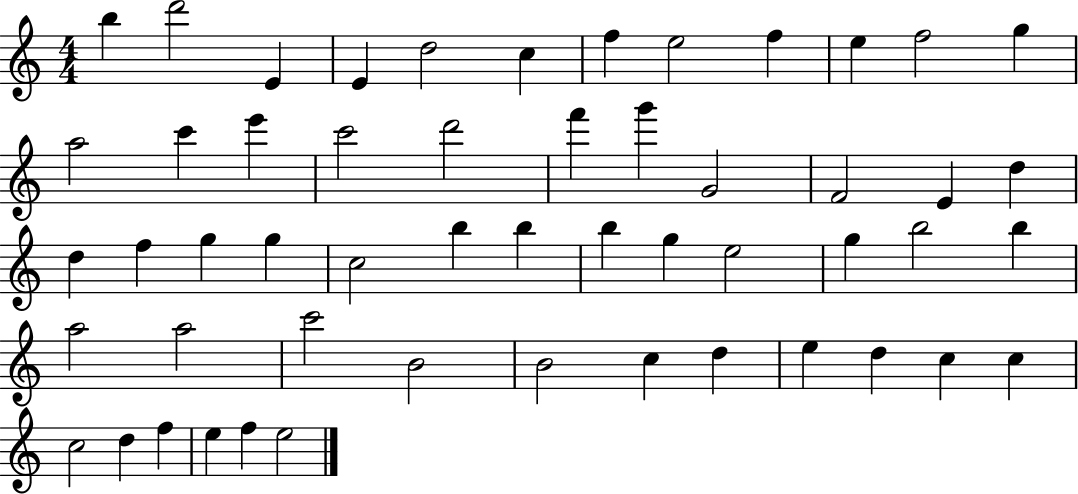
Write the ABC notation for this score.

X:1
T:
M:4/4
L:1/8
K:C
b2 d'4 E2 | E2 d4 c2 | f2 e4 f2 | e2 f4 g2 |
a4 c'2 e'2 | c'4 d'4 | f'2 g'2 G4 | F4 E2 d2 |
d2 f2 g2 g2 | c4 b2 b2 | b2 g2 e4 | g2 b4 b2 |
a4 a4 | c'4 B4 | B4 c2 d2 | e2 d2 c2 c2 |
c4 d2 f2 | e2 f2 e4 |]